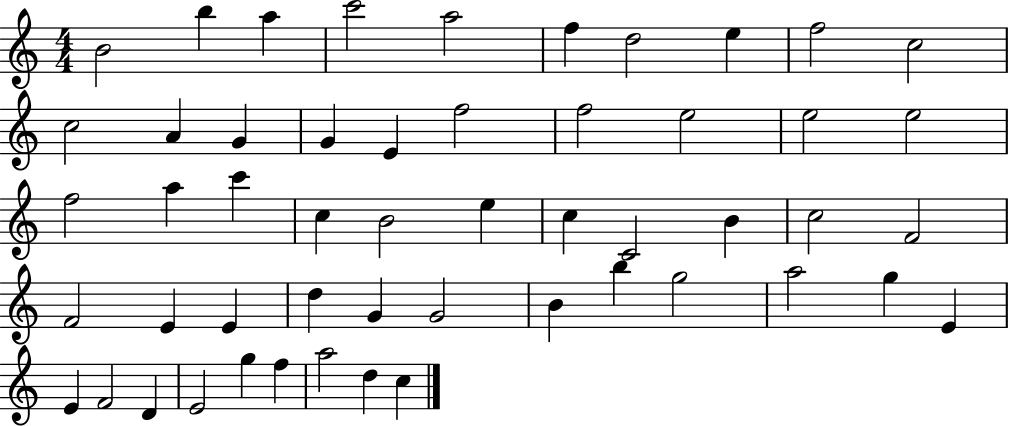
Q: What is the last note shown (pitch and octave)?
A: C5